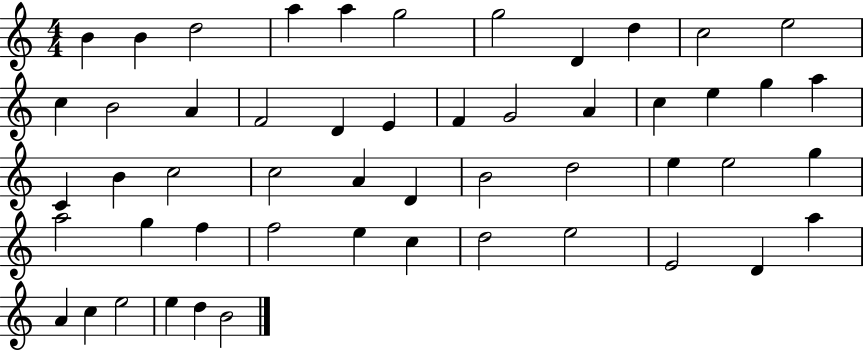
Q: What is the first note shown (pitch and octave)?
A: B4